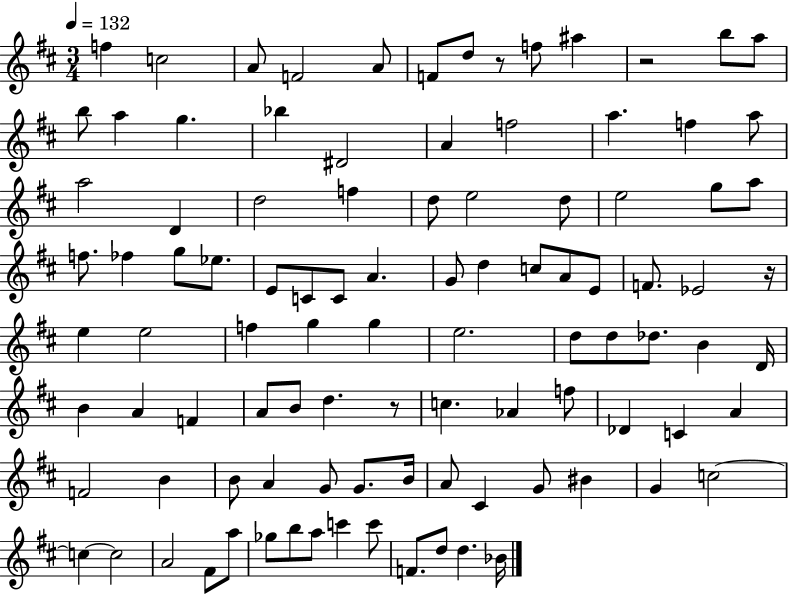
F5/q C5/h A4/e F4/h A4/e F4/e D5/e R/e F5/e A#5/q R/h B5/e A5/e B5/e A5/q G5/q. Bb5/q D#4/h A4/q F5/h A5/q. F5/q A5/e A5/h D4/q D5/h F5/q D5/e E5/h D5/e E5/h G5/e A5/e F5/e. Fb5/q G5/e Eb5/e. E4/e C4/e C4/e A4/q. G4/e D5/q C5/e A4/e E4/e F4/e. Eb4/h R/s E5/q E5/h F5/q G5/q G5/q E5/h. D5/e D5/e Db5/e. B4/q D4/s B4/q A4/q F4/q A4/e B4/e D5/q. R/e C5/q. Ab4/q F5/e Db4/q C4/q A4/q F4/h B4/q B4/e A4/q G4/e G4/e. B4/s A4/e C#4/q G4/e B#4/q G4/q C5/h C5/q C5/h A4/h F#4/e A5/e Gb5/e B5/e A5/e C6/q C6/e F4/e. D5/e D5/q. Bb4/s